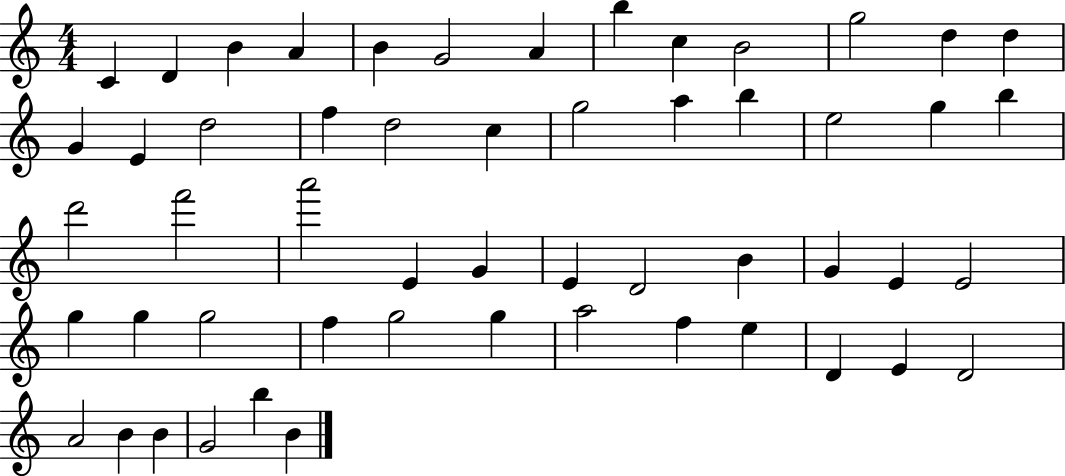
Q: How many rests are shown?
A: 0